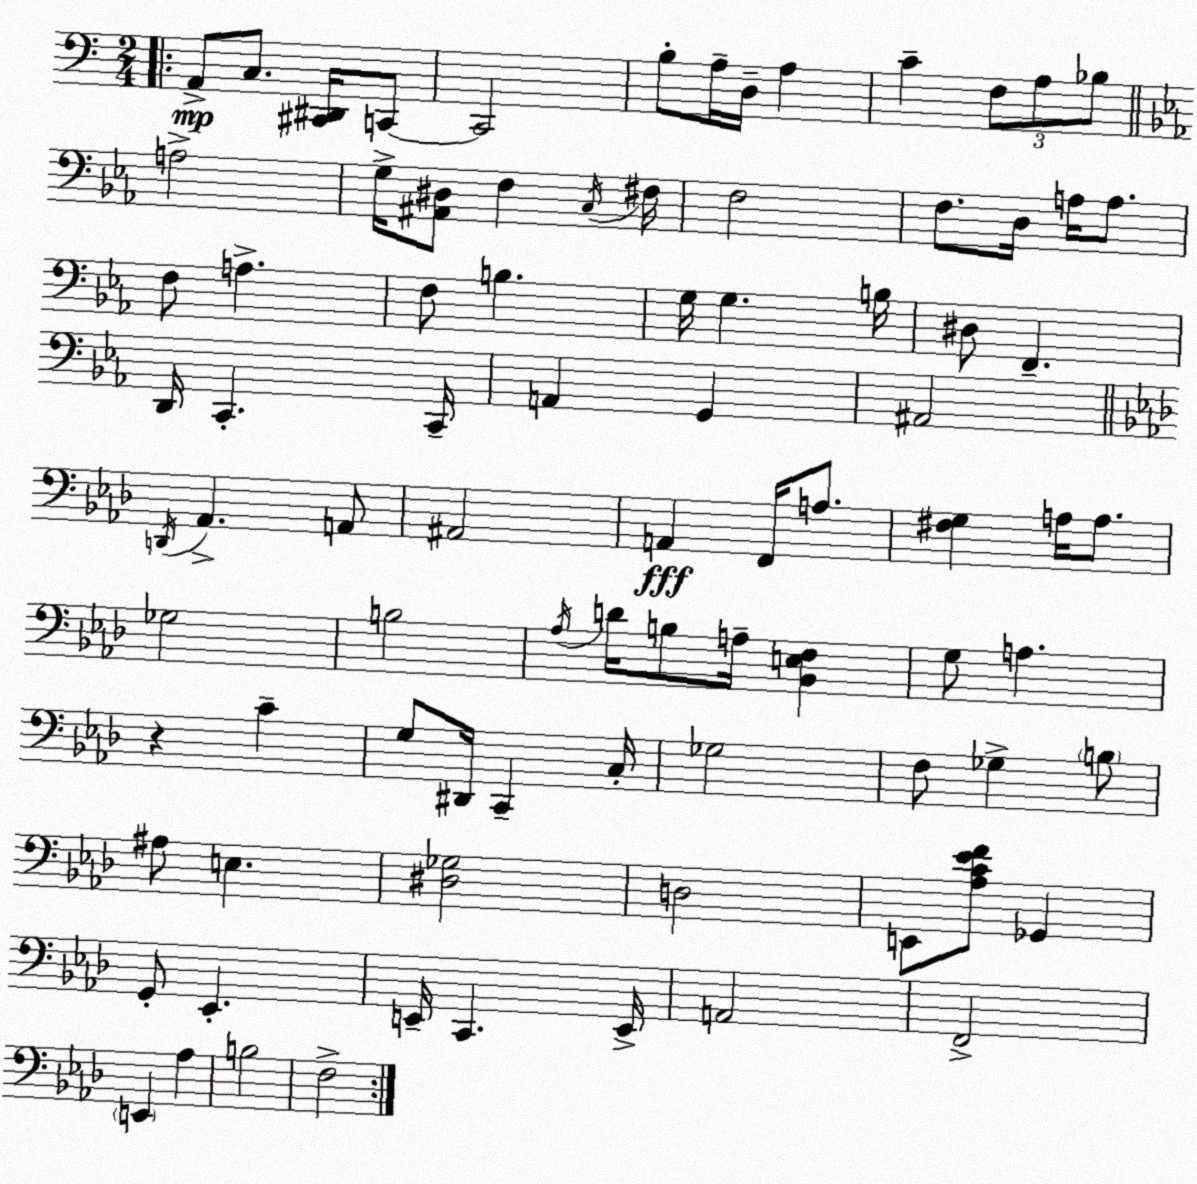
X:1
T:
M:2/4
L:1/8
K:C clef=bass
|: !mp!!accent!A,, C,3/2 [^C,,^D,,]/2 =C,,- | C,,4 | .B, !tenuto!A,/2 !tenuto!D,/2 A,2 | !tenuto!C2 (3F, A, _B, ||
K:Cm clef=bass
!accent!=A,4 | !accent!G,/2 [^A,,^D,] F,2 {/C,/2} ^F,/2 | F,4 | F,3/2 D,/2 =A,/2 =A,3/2 |
F, !accent!=A,3 | F, =B,3 | G,/2 G,3 =B,/2 | ^D, !tenuto!F,,3 |
D,,/2 .C,,3 !tenuto!C,,/2 | =A,,2 G,,2 | ^A,,4 ||
K:Ab clef=bass
{/=D,,/2} !accent!A,,3 =A,, | ^A,,4 | !fff!=A,,2 F,,/2 =A,3/2 | [^F,G,]2 =A,/2 =A,3/2 |
_G,4 | =B,4 | {/A,/2} =D/2 =B, !tenuto!=A,/2 [_B,,=E,F,]2 | G, =A,3 |
z2 !tenuto!C2 | G, ^D,,/2 !tenuto!C,,2 .C,/2 | _G,4 | F, !accent!_G,2 =B, |
^A, =E,3 | [^D,_G,]4 | =D,4 | =E,, [A,C_EF] _G,,2 |
.G,, .E,,3 | !tenuto!=E,,/2 C,,3 !accent!=E,,/2 | =A,,4 | !accent!F,,4 |
=E,,2 A,2 | =B,4 | !accent!F,4 :|